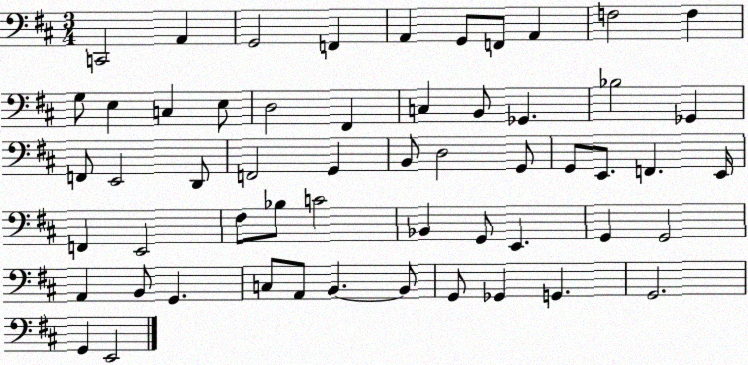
X:1
T:
M:3/4
L:1/8
K:D clef=bass
=C,,4 A,,2 | G,,4 =F,,2 | A,,2 G,, =F,, A,,2 | =F,4 =F,2 |
G, E,2 =C,2 E, | D,4 F,,2 | =C,2 B,, _G,,3 | _B,4 _G,,2 |
=F,, E,,4 D,, | =F,,4 G,,2 | B,, D,4 G,, | G,, E,,3/2 =F,,3 E,,/2 |
=F,,2 E,,4 | F, _B, =C4 | _B,,2 G,, E,,3 | G,,2 G,,4 |
A,,2 B,, G,,3 | =C, A,, B,,3- B,, | G,, _G,,2 =G,,3 | G,,6 |
G,,2 E,,4 |]